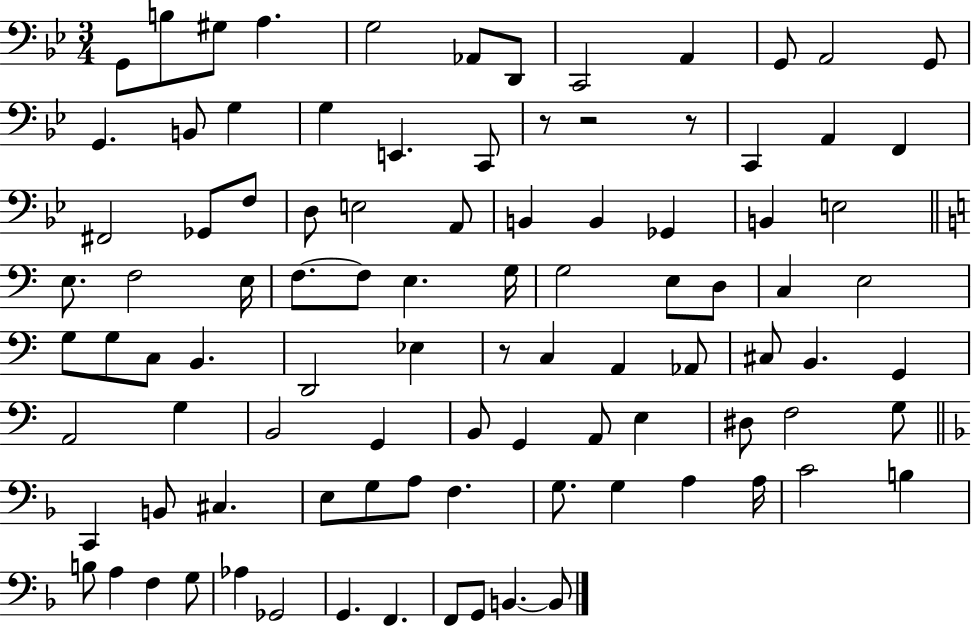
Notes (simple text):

G2/e B3/e G#3/e A3/q. G3/h Ab2/e D2/e C2/h A2/q G2/e A2/h G2/e G2/q. B2/e G3/q G3/q E2/q. C2/e R/e R/h R/e C2/q A2/q F2/q F#2/h Gb2/e F3/e D3/e E3/h A2/e B2/q B2/q Gb2/q B2/q E3/h E3/e. F3/h E3/s F3/e. F3/e E3/q. G3/s G3/h E3/e D3/e C3/q E3/h G3/e G3/e C3/e B2/q. D2/h Eb3/q R/e C3/q A2/q Ab2/e C#3/e B2/q. G2/q A2/h G3/q B2/h G2/q B2/e G2/q A2/e E3/q D#3/e F3/h G3/e C2/q B2/e C#3/q. E3/e G3/e A3/e F3/q. G3/e. G3/q A3/q A3/s C4/h B3/q B3/e A3/q F3/q G3/e Ab3/q Gb2/h G2/q. F2/q. F2/e G2/e B2/q. B2/e